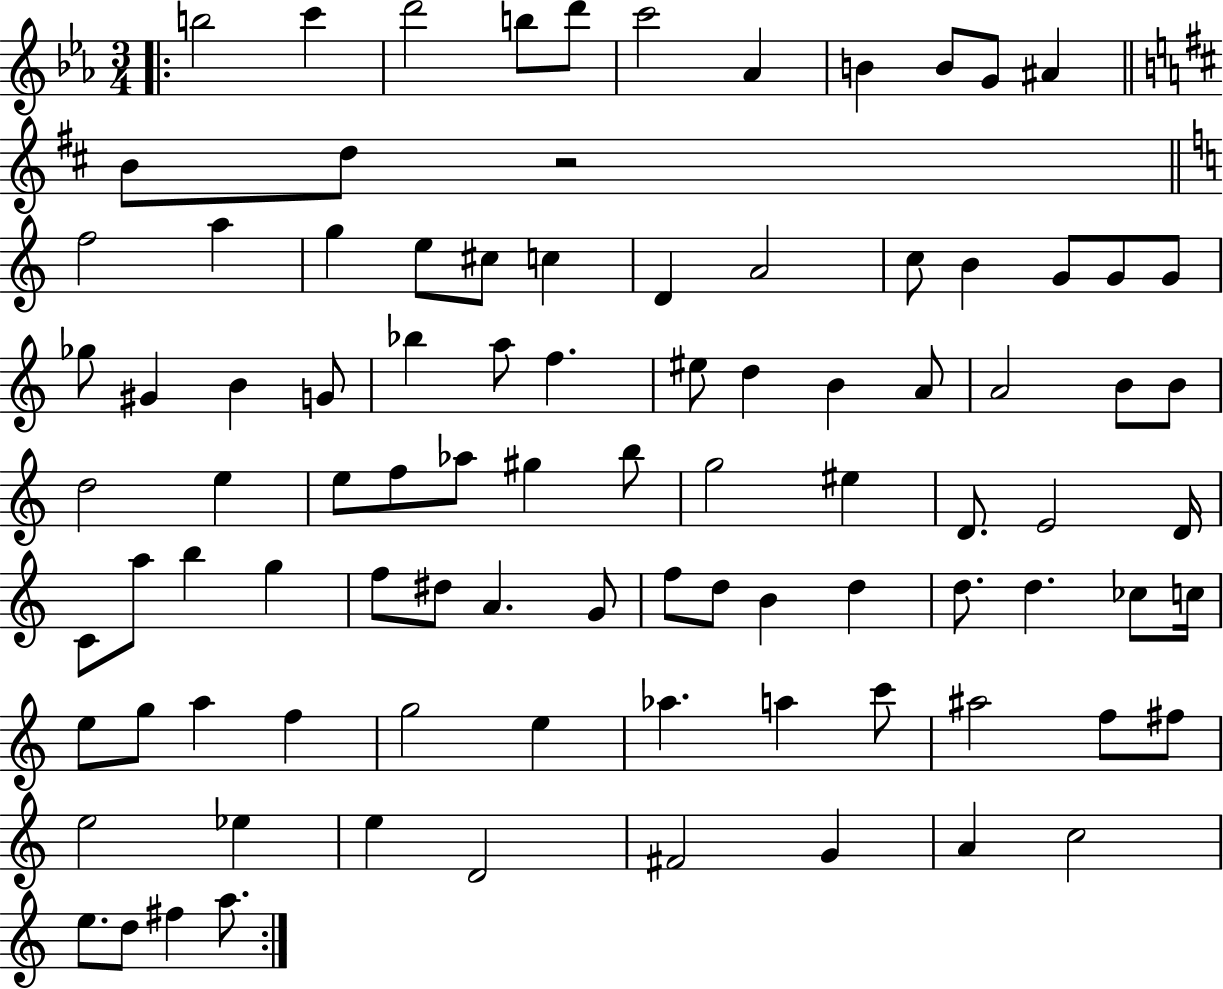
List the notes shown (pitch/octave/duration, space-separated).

B5/h C6/q D6/h B5/e D6/e C6/h Ab4/q B4/q B4/e G4/e A#4/q B4/e D5/e R/h F5/h A5/q G5/q E5/e C#5/e C5/q D4/q A4/h C5/e B4/q G4/e G4/e G4/e Gb5/e G#4/q B4/q G4/e Bb5/q A5/e F5/q. E#5/e D5/q B4/q A4/e A4/h B4/e B4/e D5/h E5/q E5/e F5/e Ab5/e G#5/q B5/e G5/h E#5/q D4/e. E4/h D4/s C4/e A5/e B5/q G5/q F5/e D#5/e A4/q. G4/e F5/e D5/e B4/q D5/q D5/e. D5/q. Cb5/e C5/s E5/e G5/e A5/q F5/q G5/h E5/q Ab5/q. A5/q C6/e A#5/h F5/e F#5/e E5/h Eb5/q E5/q D4/h F#4/h G4/q A4/q C5/h E5/e. D5/e F#5/q A5/e.